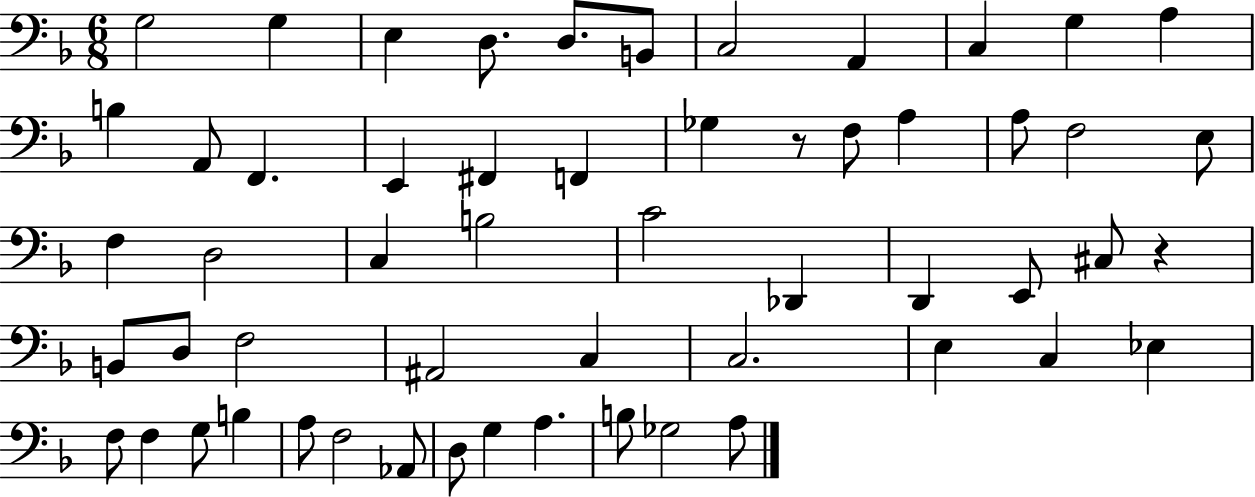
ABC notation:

X:1
T:
M:6/8
L:1/8
K:F clef=bass
G,4 G,2 | E,2 D,3/2 D,3/2 =B,, | C,4 A,,2 | C,2 G,2 A,2 |
=B,2 A,, F,,3 | E,,2 ^F,,2 =F,,2 | _G,2 z F, A,2 | A, F,4 E, |
F,2 D,4 | C,2 =B,4 | C4 _D,,2 | D,,2 E,, ^C, z2 |
=B,, D, F,4 | ^A,,4 C,2 | C,6 | E,2 C,2 _E,2 |
F, F,2 G, =B,2 | A, F,4 _A,, | D, G,2 A,3 | =B, _G,4 A, |]